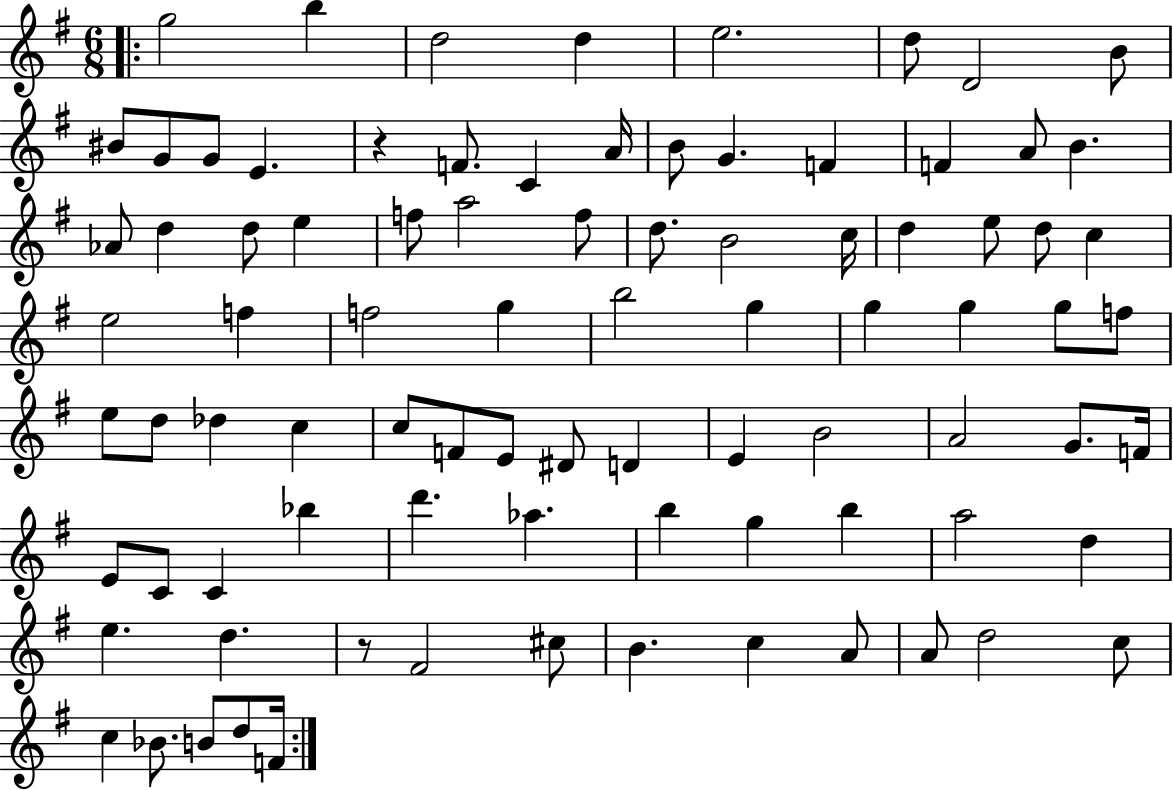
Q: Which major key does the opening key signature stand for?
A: G major